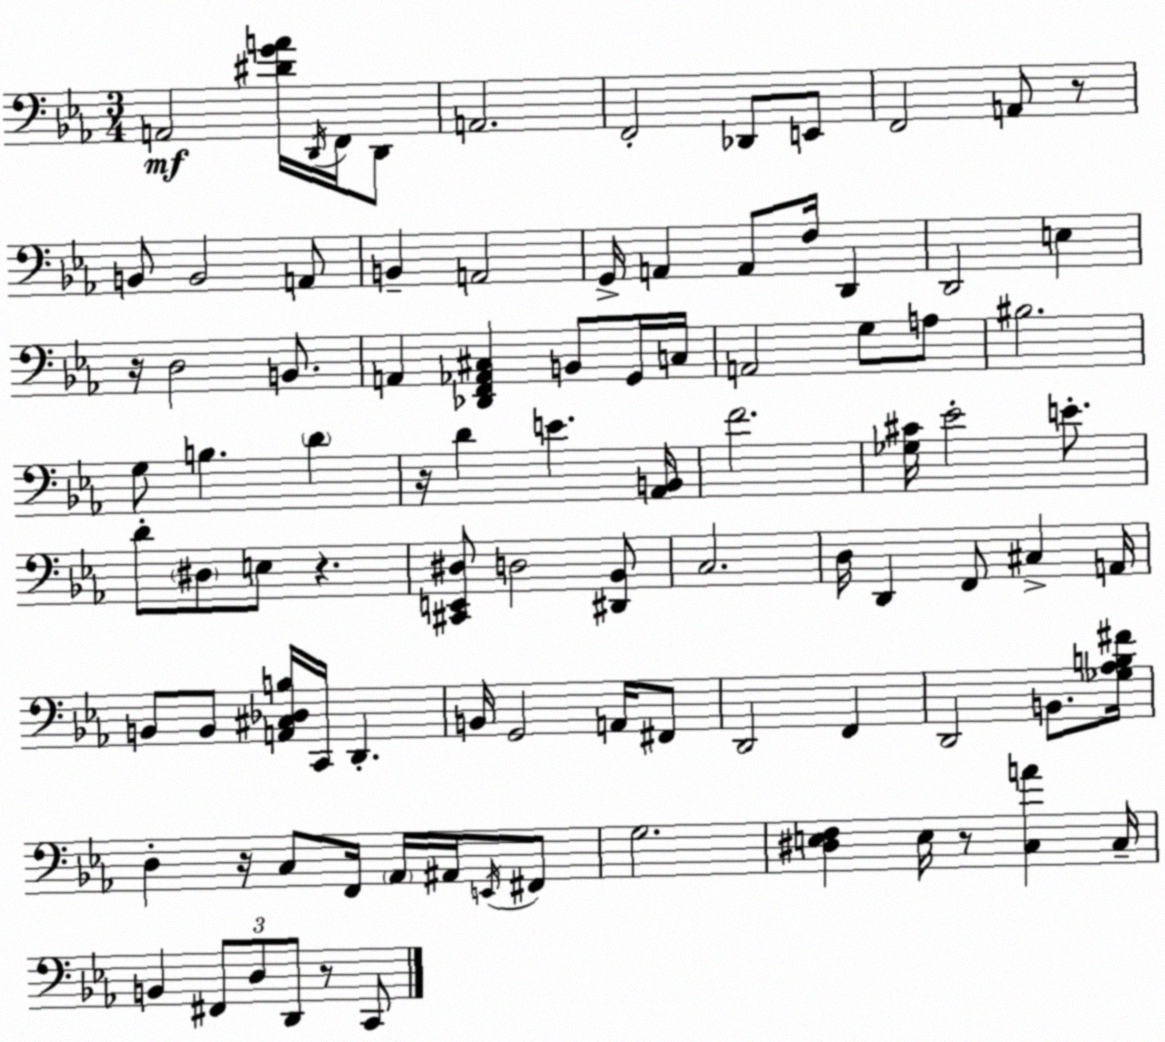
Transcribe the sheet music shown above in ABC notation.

X:1
T:
M:3/4
L:1/8
K:Eb clef=bass
!mf!=A,,4 [^DG=A]/2 {/=D,,/2} F,,/2 =D,, | =A,,6 | .F,,4 _D,, =E,, | F,,4 =A,, z |
=B,, =B,,4 =A,, | !tenuto!=B,,2 =A,,4 | !accent!G,,/2 =A,,2 =A,, F,/2 D,,2 | D,,4 =E,2 |
z/2 D,4 =B,,3/2 | =A,,2 [_D,,F,,_A,,^C,]2 =B,, G,,/2 =C,/2 | =A,,4 G, =A, | ^B,6 |
G, =B,3 D2 | z/2 D2 =E3 [A,,=B,,]/2 | F6 | [_G,^C]/2 .E4 .=E3/2 |
.D ^D, =E, z3 | [^C,,=E,,^D,] =D,4 [^D,,B,,] | C,6 | D,/2 D,,2 F,, !accent!^C,2 =A,,/2 |
=B,, =B,, [=A,,^C,_D,=B,]/2 =C,,/2 .=D,,3 | =B,,/2 G,,4 =A,,/2 ^F,, | D,,4 F,,2 | D,,4 =B,,3/2 [_G,A,=B,^F]/2 |
.D,2 z/2 C, F,,/2 A,,/2 ^A,,/2 {/=E,,/2} ^F,, | G,6 | [^D,=E,F,]2 =E,/2 z [C,=A]2 !tenuto!C,/2 | =B,,2 (3^F,, D, D,, z C,, |]